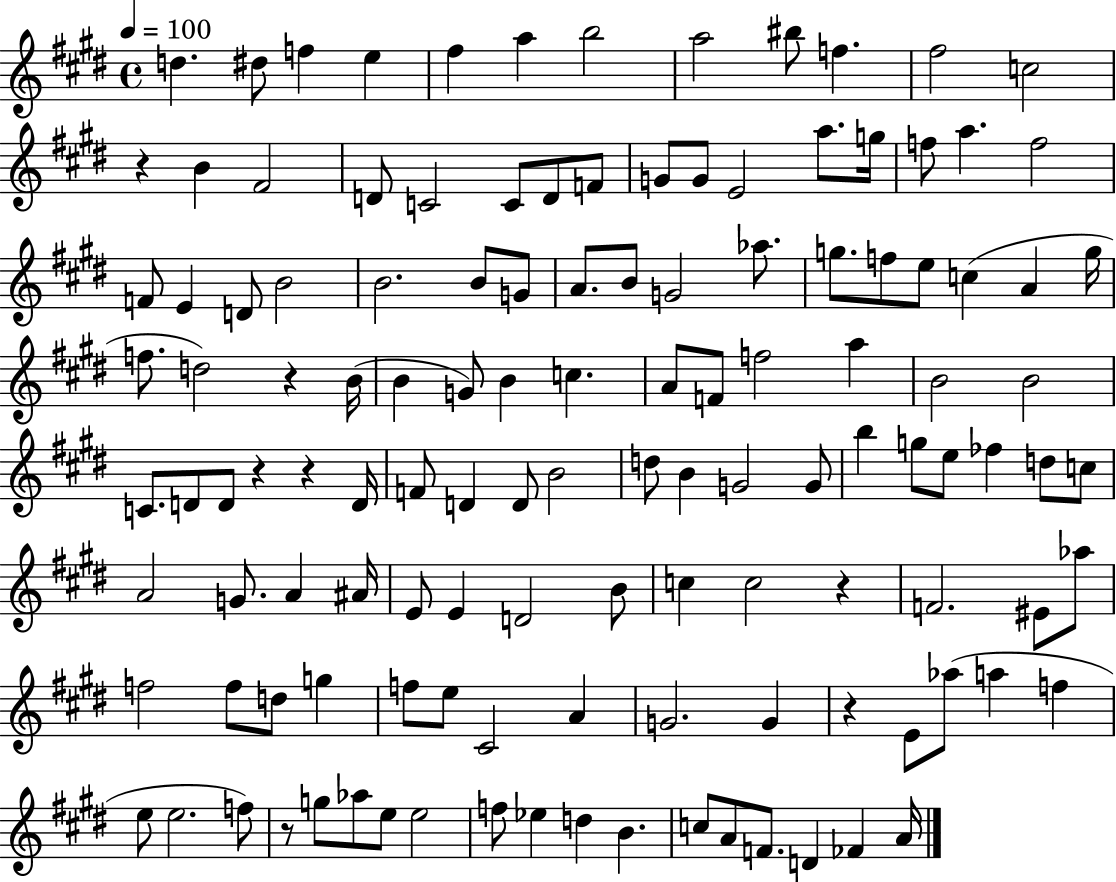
{
  \clef treble
  \time 4/4
  \defaultTimeSignature
  \key e \major
  \tempo 4 = 100
  d''4. dis''8 f''4 e''4 | fis''4 a''4 b''2 | a''2 bis''8 f''4. | fis''2 c''2 | \break r4 b'4 fis'2 | d'8 c'2 c'8 d'8 f'8 | g'8 g'8 e'2 a''8. g''16 | f''8 a''4. f''2 | \break f'8 e'4 d'8 b'2 | b'2. b'8 g'8 | a'8. b'8 g'2 aes''8. | g''8. f''8 e''8 c''4( a'4 g''16 | \break f''8. d''2) r4 b'16( | b'4 g'8) b'4 c''4. | a'8 f'8 f''2 a''4 | b'2 b'2 | \break c'8. d'8 d'8 r4 r4 d'16 | f'8 d'4 d'8 b'2 | d''8 b'4 g'2 g'8 | b''4 g''8 e''8 fes''4 d''8 c''8 | \break a'2 g'8. a'4 ais'16 | e'8 e'4 d'2 b'8 | c''4 c''2 r4 | f'2. eis'8 aes''8 | \break f''2 f''8 d''8 g''4 | f''8 e''8 cis'2 a'4 | g'2. g'4 | r4 e'8 aes''8( a''4 f''4 | \break e''8 e''2. f''8) | r8 g''8 aes''8 e''8 e''2 | f''8 ees''4 d''4 b'4. | c''8 a'8 f'8. d'4 fes'4 a'16 | \break \bar "|."
}